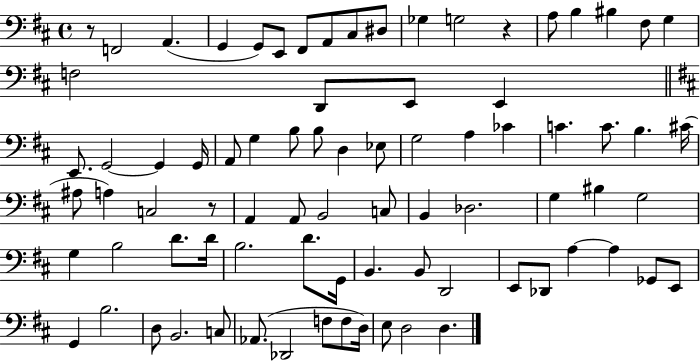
{
  \clef bass
  \time 4/4
  \defaultTimeSignature
  \key d \major
  r8 f,2 a,4.( | g,4 g,8) e,8 fis,8 a,8 cis8 dis8 | ges4 g2 r4 | a8 b4 bis4 fis8 g4 | \break f2 d,8 e,8 e,4 | \bar "||" \break \key d \major e,8. g,2~ g,4 g,16 | a,8 g4 b8 b8 d4 ees8 | g2 a4 ces'4 | c'4. c'8. b4. cis'16( | \break ais8 a4) c2 r8 | a,4 a,8 b,2 c8 | b,4 des2. | g4 bis4 g2 | \break g4 b2 d'8. d'16 | b2. d'8. g,16 | b,4. b,8 d,2 | e,8 des,8 a4~ a4 ges,8 e,8 | \break g,4 b2. | d8 b,2. c8 | aes,8.( des,2 f8 f8 d16) | e8 d2 d4. | \break \bar "|."
}